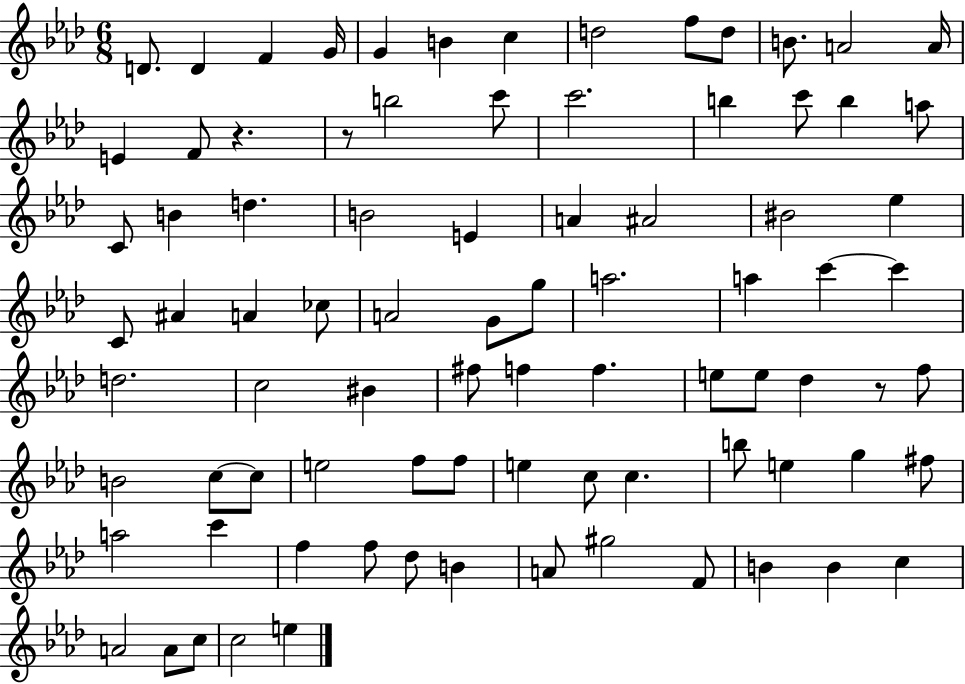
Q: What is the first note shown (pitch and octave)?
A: D4